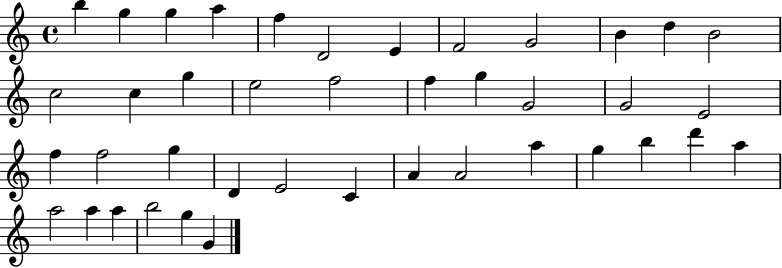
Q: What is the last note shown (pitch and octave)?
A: G4